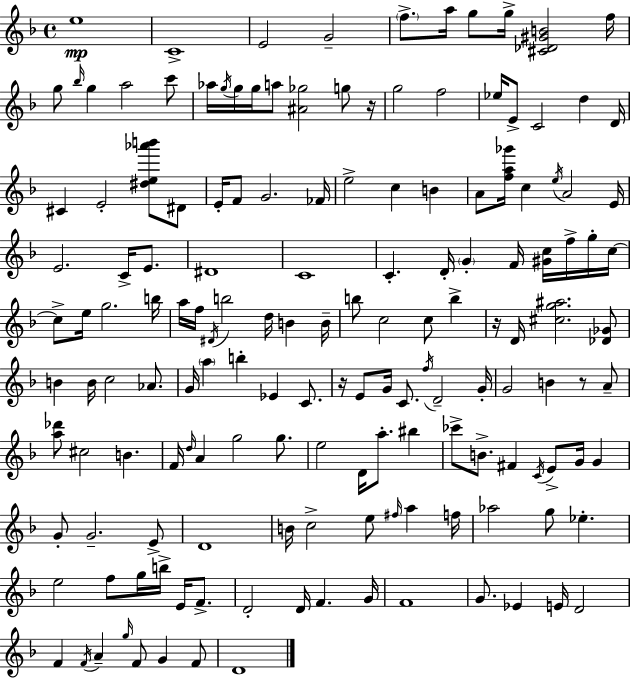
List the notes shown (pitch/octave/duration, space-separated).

E5/w C4/w E4/h G4/h F5/e. A5/s G5/e G5/s [C#4,Db4,G#4,B4]/h F5/s G5/e {Bb5/s} G5/q A5/h C6/e Ab5/s {G5/s} G5/s G5/s A5/e [A#4,Gb5]/h G5/e R/s G5/h F5/h Eb5/s E4/e C4/h D5/q D4/s C#4/q E4/h [D#5,E5,Ab6,B6]/e D#4/e E4/s F4/e G4/h. Fb4/s E5/h C5/q B4/q A4/e [F5,A5,Gb6]/s C5/q {E5/s} A4/h E4/s E4/h. C4/s E4/e. D#4/w C4/w C4/q. D4/s G4/q F4/s [G#4,C5]/s F5/s G5/s C5/s C5/e E5/s G5/h. B5/s A5/s F5/s {D#4/s} B5/h D5/s B4/q B4/s B5/e C5/h C5/e B5/q R/s D4/s [C#5,G5,A#5]/h. [Db4,Gb4]/e B4/q B4/s C5/h Ab4/e. G4/s A5/q B5/q Eb4/q C4/e. R/s E4/e G4/s C4/e. {F5/s} D4/h G4/s G4/h B4/q R/e A4/e [A5,Db6]/e C#5/h B4/q. F4/s {D5/s} A4/q G5/h G5/e. E5/h D4/s A5/e. B#5/q Cb6/e B4/e. F#4/q {C4/s} E4/e G4/s G4/q G4/e G4/h. E4/e D4/w B4/s C5/h E5/e {F#5/s} A5/q F5/s Ab5/h G5/e Eb5/q. E5/h F5/e G5/s B5/s E4/s F4/e. D4/h D4/s F4/q. G4/s F4/w G4/e. Eb4/q E4/s D4/h F4/q {F4/s} A4/q {G5/s} F4/e G4/q F4/e D4/w